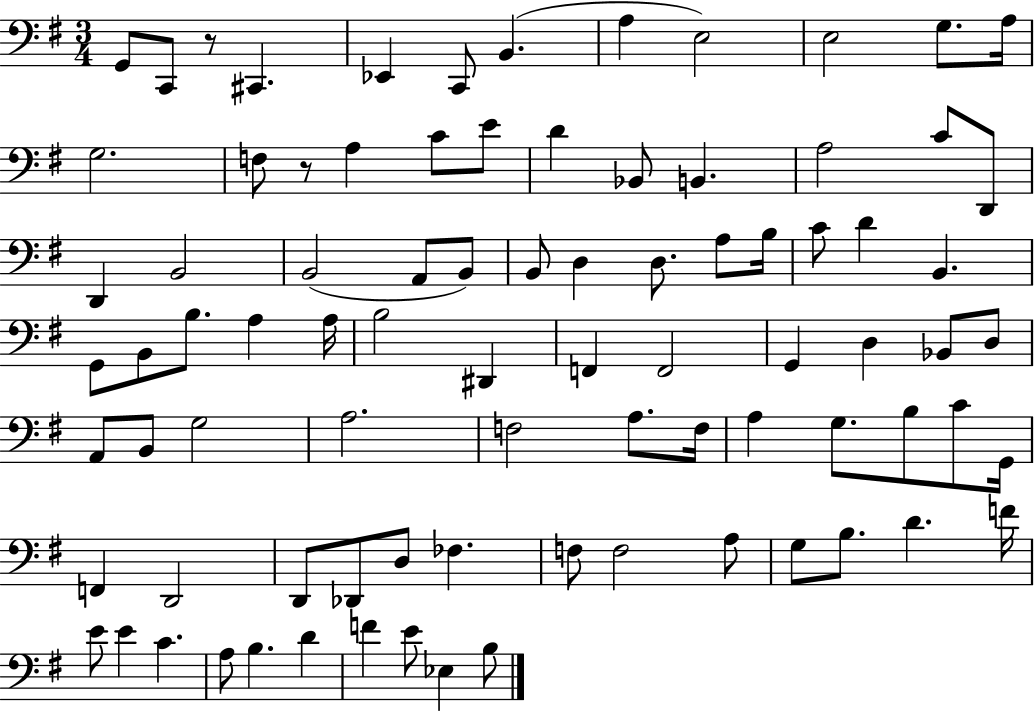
X:1
T:
M:3/4
L:1/8
K:G clef=bass
G,, C,, z ^C,,3 | _E,,2 C,, (B,,3 | A,2 E,4) | E,4 G,3/2 A,/2 |
G,6 | =F, z A,2 C E | D2 _B,, =B,,3 | A,4 C D,, |
D,,2 B,,4 | (B,,4 A,, B,,) | B,, D,2 D,3/2 A, B,/2 | C D2 B,,3 |
G,, B,, B,3/2 A,2 A,/2 | B,4 ^D,,2 | =F,,2 =F,,4 | G,,2 D,2 _B,, D, |
A,, B,, G,4 | A,6 | =F,4 A,3/2 =F,/2 | A,2 G,3/2 B, C G,,/2 |
=F,,2 D,,4 | D,, _D,, =D, _F,3 | =F, =F,4 A, | G, B,3/2 D3 =F/2 |
E E2 C3 | A, B,3 D2 | =F2 E _E,2 B, |]